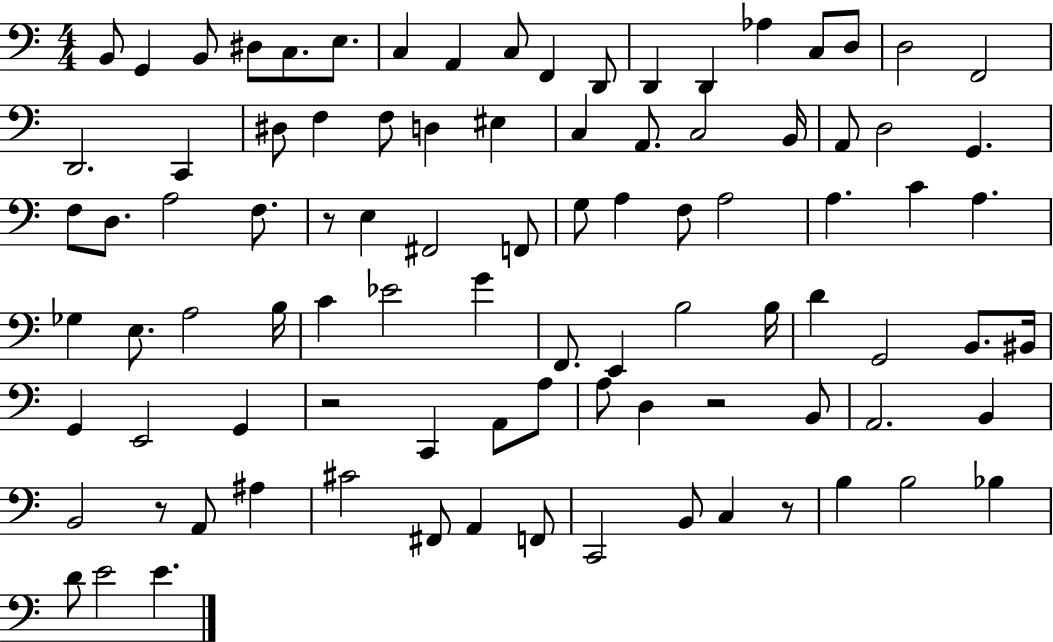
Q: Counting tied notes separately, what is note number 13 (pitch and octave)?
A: D2